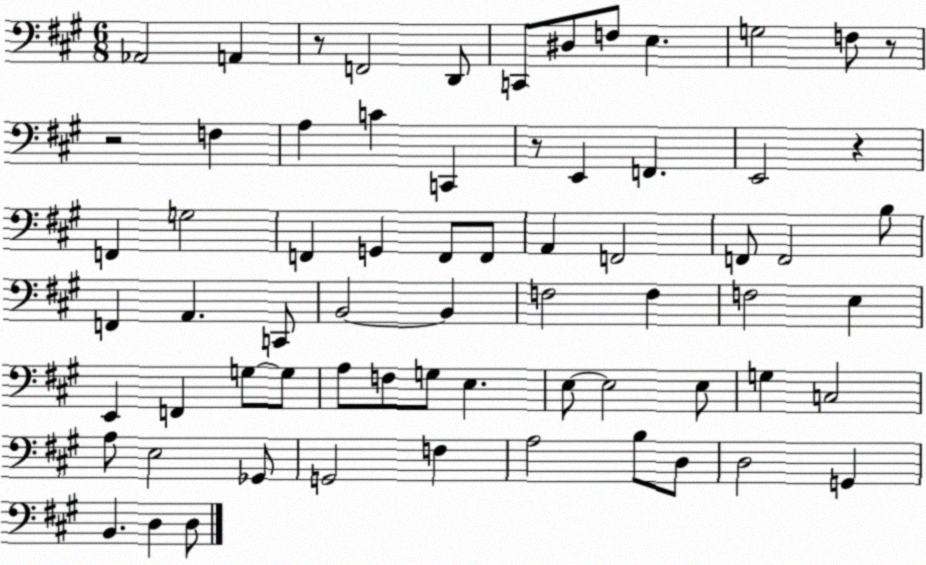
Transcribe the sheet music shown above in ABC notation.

X:1
T:
M:6/8
L:1/8
K:A clef=bass
_A,,4 =A,,2 | z =F,,4 D,, | =C,, ^D, =F, E,3 | =G,4 =F, z |
z4 =F,2 | A,2 =C2 =C,,2 | z E,,2 =F,,3 | E,,4 z2 |
=F,,2 =G,4 | =F,,2 =G,,2 =F,, =F,, | A,,2 =F,,4 | =F,, =F,,4 B, |
=F,,2 A,,3 =C,, | B,,4- B,,2 | =F,4 =F,2 | =F,4 E,2 |
E,,2 =F,,2 =G,- =G, | A, =F, =G, E,3 | E,- E,4 E, | =G,2 =C,4 |
A, E,4 _G,, | =G,,4 =F,2 | A,4 B, D, | D,4 =G,,2 |
B,,3 D,2 D, |]